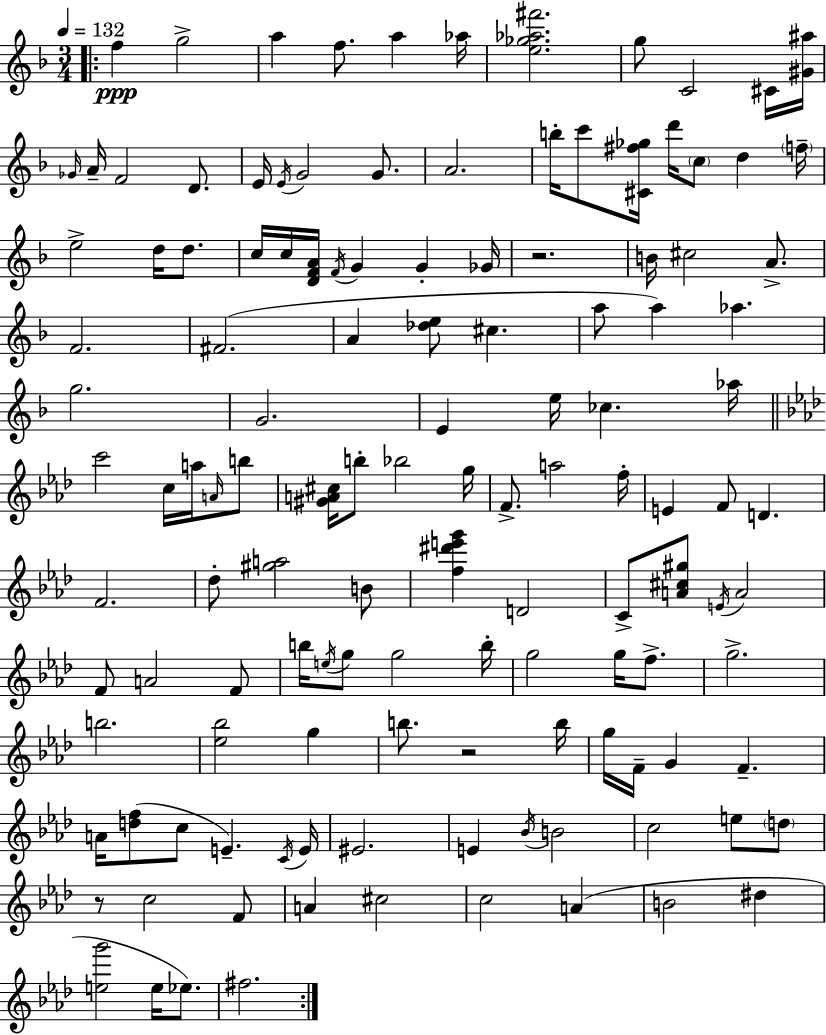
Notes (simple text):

F5/q G5/h A5/q F5/e. A5/q Ab5/s [E5,Gb5,Ab5,F#6]/h. G5/e C4/h C#4/s [G#4,A#5]/s {Gb4/s} A4/s F4/h D4/e. E4/s {E4/s} G4/h G4/e. A4/h. B5/s C6/e [C#4,F#5,Gb5]/s D6/s C5/e D5/q F5/s E5/h D5/s D5/e. C5/s C5/s [D4,F4,A4]/s {F4/s} G4/q G4/q Gb4/s R/h. B4/s C#5/h A4/e. F4/h. F#4/h. A4/q [Db5,E5]/e C#5/q. A5/e A5/q Ab5/q. G5/h. G4/h. E4/q E5/s Cb5/q. Ab5/s C6/h C5/s A5/s {A4/s} B5/e [G#4,A4,C#5]/s B5/e Bb5/h G5/s F4/e. A5/h F5/s E4/q F4/e D4/q. F4/h. Db5/e [G#5,A5]/h B4/e [F5,D#6,E6,G6]/q D4/h C4/e [A4,C#5,G#5]/e {E4/s} A4/h F4/e A4/h F4/e B5/s {E5/s} G5/e G5/h B5/s G5/h G5/s F5/e. G5/h. B5/h. [Eb5,Bb5]/h G5/q B5/e. R/h B5/s G5/s F4/s G4/q F4/q. A4/s [D5,F5]/e C5/e E4/q. {C4/s} E4/s E#4/h. E4/q {Bb4/s} B4/h C5/h E5/e D5/e R/e C5/h F4/e A4/q C#5/h C5/h A4/q B4/h D#5/q [E5,G6]/h E5/s Eb5/e. F#5/h.